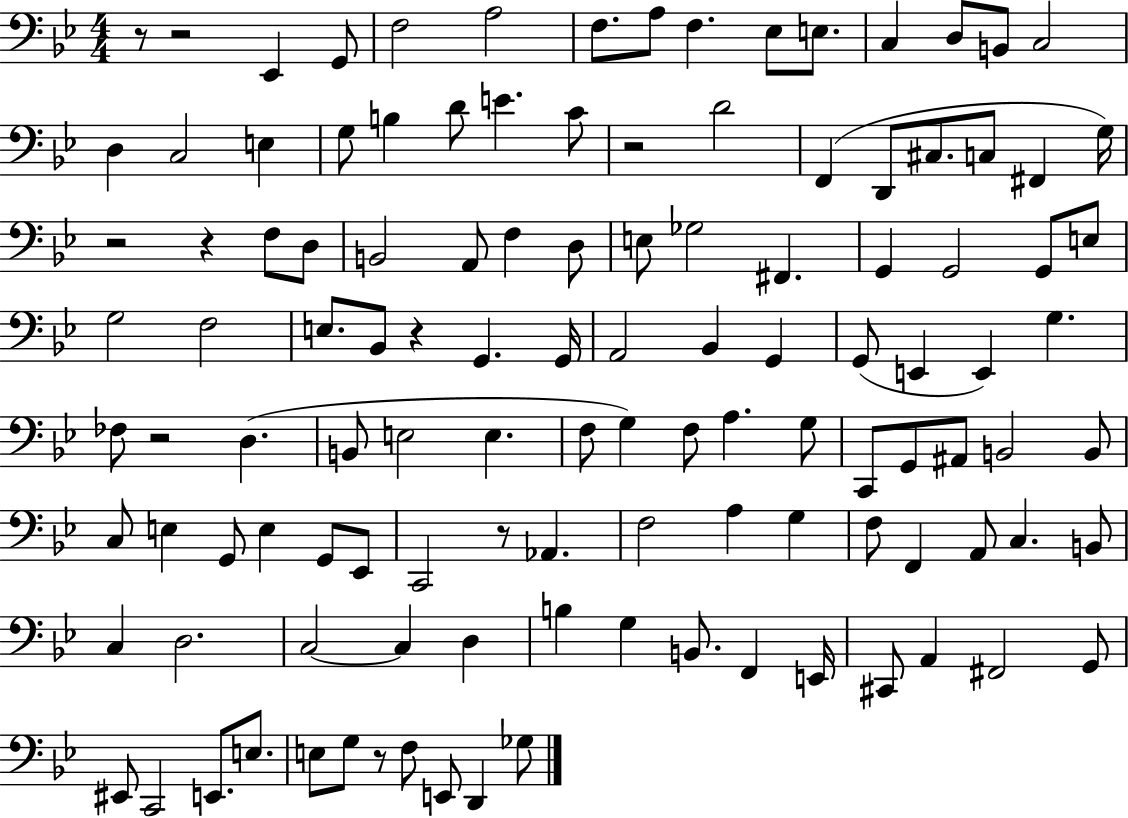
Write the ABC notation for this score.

X:1
T:
M:4/4
L:1/8
K:Bb clef=bass
z z4 E,,2 G,, | F,4 A,4 | F,3/2 A, F,3 E, =E,3/2 | C,2 D, =B,, C,4 |
D,2 C,4 =E,2 | G, =B,2 D =E3 C | z4 D4 | (F,,2 D,, ^C,3/2 =C, ^F,,2 G,/2) |
z4 z2 F, D, | =B,,4 A,, F,2 D, | =E, _G,4 ^F,,3 | G,,2 G,,4 G,, =E, |
G,4 F,4 | =E,3/2 B,, z2 G,,3 G,,/2 | A,,4 B,,2 G,,2 | (G,, =E,,2 =E,,2) G,3 |
_F, z4 (D,3 | =B,, =E,4 =E,3 | F, G,2) F, A,3 G, | C,, G,, ^A,, =B,,4 =B,, |
C, =E,2 G,, =E,2 G,, _E,, | C,,4 z _A,,3 | F,4 A,2 G,2 | F, F,,2 A,, C,3 =B,, |
C,2 D,6 | C,4- C,2 D,2 | =B,2 G,2 =B,,3/2 F,,2 =E,,/2 | ^C,, A,,2 ^F,,4 G,, |
^E,, C,,4 =E,,3/2 =E,3/2 | =E, G, z F, =E,, D,,2 _G, |]